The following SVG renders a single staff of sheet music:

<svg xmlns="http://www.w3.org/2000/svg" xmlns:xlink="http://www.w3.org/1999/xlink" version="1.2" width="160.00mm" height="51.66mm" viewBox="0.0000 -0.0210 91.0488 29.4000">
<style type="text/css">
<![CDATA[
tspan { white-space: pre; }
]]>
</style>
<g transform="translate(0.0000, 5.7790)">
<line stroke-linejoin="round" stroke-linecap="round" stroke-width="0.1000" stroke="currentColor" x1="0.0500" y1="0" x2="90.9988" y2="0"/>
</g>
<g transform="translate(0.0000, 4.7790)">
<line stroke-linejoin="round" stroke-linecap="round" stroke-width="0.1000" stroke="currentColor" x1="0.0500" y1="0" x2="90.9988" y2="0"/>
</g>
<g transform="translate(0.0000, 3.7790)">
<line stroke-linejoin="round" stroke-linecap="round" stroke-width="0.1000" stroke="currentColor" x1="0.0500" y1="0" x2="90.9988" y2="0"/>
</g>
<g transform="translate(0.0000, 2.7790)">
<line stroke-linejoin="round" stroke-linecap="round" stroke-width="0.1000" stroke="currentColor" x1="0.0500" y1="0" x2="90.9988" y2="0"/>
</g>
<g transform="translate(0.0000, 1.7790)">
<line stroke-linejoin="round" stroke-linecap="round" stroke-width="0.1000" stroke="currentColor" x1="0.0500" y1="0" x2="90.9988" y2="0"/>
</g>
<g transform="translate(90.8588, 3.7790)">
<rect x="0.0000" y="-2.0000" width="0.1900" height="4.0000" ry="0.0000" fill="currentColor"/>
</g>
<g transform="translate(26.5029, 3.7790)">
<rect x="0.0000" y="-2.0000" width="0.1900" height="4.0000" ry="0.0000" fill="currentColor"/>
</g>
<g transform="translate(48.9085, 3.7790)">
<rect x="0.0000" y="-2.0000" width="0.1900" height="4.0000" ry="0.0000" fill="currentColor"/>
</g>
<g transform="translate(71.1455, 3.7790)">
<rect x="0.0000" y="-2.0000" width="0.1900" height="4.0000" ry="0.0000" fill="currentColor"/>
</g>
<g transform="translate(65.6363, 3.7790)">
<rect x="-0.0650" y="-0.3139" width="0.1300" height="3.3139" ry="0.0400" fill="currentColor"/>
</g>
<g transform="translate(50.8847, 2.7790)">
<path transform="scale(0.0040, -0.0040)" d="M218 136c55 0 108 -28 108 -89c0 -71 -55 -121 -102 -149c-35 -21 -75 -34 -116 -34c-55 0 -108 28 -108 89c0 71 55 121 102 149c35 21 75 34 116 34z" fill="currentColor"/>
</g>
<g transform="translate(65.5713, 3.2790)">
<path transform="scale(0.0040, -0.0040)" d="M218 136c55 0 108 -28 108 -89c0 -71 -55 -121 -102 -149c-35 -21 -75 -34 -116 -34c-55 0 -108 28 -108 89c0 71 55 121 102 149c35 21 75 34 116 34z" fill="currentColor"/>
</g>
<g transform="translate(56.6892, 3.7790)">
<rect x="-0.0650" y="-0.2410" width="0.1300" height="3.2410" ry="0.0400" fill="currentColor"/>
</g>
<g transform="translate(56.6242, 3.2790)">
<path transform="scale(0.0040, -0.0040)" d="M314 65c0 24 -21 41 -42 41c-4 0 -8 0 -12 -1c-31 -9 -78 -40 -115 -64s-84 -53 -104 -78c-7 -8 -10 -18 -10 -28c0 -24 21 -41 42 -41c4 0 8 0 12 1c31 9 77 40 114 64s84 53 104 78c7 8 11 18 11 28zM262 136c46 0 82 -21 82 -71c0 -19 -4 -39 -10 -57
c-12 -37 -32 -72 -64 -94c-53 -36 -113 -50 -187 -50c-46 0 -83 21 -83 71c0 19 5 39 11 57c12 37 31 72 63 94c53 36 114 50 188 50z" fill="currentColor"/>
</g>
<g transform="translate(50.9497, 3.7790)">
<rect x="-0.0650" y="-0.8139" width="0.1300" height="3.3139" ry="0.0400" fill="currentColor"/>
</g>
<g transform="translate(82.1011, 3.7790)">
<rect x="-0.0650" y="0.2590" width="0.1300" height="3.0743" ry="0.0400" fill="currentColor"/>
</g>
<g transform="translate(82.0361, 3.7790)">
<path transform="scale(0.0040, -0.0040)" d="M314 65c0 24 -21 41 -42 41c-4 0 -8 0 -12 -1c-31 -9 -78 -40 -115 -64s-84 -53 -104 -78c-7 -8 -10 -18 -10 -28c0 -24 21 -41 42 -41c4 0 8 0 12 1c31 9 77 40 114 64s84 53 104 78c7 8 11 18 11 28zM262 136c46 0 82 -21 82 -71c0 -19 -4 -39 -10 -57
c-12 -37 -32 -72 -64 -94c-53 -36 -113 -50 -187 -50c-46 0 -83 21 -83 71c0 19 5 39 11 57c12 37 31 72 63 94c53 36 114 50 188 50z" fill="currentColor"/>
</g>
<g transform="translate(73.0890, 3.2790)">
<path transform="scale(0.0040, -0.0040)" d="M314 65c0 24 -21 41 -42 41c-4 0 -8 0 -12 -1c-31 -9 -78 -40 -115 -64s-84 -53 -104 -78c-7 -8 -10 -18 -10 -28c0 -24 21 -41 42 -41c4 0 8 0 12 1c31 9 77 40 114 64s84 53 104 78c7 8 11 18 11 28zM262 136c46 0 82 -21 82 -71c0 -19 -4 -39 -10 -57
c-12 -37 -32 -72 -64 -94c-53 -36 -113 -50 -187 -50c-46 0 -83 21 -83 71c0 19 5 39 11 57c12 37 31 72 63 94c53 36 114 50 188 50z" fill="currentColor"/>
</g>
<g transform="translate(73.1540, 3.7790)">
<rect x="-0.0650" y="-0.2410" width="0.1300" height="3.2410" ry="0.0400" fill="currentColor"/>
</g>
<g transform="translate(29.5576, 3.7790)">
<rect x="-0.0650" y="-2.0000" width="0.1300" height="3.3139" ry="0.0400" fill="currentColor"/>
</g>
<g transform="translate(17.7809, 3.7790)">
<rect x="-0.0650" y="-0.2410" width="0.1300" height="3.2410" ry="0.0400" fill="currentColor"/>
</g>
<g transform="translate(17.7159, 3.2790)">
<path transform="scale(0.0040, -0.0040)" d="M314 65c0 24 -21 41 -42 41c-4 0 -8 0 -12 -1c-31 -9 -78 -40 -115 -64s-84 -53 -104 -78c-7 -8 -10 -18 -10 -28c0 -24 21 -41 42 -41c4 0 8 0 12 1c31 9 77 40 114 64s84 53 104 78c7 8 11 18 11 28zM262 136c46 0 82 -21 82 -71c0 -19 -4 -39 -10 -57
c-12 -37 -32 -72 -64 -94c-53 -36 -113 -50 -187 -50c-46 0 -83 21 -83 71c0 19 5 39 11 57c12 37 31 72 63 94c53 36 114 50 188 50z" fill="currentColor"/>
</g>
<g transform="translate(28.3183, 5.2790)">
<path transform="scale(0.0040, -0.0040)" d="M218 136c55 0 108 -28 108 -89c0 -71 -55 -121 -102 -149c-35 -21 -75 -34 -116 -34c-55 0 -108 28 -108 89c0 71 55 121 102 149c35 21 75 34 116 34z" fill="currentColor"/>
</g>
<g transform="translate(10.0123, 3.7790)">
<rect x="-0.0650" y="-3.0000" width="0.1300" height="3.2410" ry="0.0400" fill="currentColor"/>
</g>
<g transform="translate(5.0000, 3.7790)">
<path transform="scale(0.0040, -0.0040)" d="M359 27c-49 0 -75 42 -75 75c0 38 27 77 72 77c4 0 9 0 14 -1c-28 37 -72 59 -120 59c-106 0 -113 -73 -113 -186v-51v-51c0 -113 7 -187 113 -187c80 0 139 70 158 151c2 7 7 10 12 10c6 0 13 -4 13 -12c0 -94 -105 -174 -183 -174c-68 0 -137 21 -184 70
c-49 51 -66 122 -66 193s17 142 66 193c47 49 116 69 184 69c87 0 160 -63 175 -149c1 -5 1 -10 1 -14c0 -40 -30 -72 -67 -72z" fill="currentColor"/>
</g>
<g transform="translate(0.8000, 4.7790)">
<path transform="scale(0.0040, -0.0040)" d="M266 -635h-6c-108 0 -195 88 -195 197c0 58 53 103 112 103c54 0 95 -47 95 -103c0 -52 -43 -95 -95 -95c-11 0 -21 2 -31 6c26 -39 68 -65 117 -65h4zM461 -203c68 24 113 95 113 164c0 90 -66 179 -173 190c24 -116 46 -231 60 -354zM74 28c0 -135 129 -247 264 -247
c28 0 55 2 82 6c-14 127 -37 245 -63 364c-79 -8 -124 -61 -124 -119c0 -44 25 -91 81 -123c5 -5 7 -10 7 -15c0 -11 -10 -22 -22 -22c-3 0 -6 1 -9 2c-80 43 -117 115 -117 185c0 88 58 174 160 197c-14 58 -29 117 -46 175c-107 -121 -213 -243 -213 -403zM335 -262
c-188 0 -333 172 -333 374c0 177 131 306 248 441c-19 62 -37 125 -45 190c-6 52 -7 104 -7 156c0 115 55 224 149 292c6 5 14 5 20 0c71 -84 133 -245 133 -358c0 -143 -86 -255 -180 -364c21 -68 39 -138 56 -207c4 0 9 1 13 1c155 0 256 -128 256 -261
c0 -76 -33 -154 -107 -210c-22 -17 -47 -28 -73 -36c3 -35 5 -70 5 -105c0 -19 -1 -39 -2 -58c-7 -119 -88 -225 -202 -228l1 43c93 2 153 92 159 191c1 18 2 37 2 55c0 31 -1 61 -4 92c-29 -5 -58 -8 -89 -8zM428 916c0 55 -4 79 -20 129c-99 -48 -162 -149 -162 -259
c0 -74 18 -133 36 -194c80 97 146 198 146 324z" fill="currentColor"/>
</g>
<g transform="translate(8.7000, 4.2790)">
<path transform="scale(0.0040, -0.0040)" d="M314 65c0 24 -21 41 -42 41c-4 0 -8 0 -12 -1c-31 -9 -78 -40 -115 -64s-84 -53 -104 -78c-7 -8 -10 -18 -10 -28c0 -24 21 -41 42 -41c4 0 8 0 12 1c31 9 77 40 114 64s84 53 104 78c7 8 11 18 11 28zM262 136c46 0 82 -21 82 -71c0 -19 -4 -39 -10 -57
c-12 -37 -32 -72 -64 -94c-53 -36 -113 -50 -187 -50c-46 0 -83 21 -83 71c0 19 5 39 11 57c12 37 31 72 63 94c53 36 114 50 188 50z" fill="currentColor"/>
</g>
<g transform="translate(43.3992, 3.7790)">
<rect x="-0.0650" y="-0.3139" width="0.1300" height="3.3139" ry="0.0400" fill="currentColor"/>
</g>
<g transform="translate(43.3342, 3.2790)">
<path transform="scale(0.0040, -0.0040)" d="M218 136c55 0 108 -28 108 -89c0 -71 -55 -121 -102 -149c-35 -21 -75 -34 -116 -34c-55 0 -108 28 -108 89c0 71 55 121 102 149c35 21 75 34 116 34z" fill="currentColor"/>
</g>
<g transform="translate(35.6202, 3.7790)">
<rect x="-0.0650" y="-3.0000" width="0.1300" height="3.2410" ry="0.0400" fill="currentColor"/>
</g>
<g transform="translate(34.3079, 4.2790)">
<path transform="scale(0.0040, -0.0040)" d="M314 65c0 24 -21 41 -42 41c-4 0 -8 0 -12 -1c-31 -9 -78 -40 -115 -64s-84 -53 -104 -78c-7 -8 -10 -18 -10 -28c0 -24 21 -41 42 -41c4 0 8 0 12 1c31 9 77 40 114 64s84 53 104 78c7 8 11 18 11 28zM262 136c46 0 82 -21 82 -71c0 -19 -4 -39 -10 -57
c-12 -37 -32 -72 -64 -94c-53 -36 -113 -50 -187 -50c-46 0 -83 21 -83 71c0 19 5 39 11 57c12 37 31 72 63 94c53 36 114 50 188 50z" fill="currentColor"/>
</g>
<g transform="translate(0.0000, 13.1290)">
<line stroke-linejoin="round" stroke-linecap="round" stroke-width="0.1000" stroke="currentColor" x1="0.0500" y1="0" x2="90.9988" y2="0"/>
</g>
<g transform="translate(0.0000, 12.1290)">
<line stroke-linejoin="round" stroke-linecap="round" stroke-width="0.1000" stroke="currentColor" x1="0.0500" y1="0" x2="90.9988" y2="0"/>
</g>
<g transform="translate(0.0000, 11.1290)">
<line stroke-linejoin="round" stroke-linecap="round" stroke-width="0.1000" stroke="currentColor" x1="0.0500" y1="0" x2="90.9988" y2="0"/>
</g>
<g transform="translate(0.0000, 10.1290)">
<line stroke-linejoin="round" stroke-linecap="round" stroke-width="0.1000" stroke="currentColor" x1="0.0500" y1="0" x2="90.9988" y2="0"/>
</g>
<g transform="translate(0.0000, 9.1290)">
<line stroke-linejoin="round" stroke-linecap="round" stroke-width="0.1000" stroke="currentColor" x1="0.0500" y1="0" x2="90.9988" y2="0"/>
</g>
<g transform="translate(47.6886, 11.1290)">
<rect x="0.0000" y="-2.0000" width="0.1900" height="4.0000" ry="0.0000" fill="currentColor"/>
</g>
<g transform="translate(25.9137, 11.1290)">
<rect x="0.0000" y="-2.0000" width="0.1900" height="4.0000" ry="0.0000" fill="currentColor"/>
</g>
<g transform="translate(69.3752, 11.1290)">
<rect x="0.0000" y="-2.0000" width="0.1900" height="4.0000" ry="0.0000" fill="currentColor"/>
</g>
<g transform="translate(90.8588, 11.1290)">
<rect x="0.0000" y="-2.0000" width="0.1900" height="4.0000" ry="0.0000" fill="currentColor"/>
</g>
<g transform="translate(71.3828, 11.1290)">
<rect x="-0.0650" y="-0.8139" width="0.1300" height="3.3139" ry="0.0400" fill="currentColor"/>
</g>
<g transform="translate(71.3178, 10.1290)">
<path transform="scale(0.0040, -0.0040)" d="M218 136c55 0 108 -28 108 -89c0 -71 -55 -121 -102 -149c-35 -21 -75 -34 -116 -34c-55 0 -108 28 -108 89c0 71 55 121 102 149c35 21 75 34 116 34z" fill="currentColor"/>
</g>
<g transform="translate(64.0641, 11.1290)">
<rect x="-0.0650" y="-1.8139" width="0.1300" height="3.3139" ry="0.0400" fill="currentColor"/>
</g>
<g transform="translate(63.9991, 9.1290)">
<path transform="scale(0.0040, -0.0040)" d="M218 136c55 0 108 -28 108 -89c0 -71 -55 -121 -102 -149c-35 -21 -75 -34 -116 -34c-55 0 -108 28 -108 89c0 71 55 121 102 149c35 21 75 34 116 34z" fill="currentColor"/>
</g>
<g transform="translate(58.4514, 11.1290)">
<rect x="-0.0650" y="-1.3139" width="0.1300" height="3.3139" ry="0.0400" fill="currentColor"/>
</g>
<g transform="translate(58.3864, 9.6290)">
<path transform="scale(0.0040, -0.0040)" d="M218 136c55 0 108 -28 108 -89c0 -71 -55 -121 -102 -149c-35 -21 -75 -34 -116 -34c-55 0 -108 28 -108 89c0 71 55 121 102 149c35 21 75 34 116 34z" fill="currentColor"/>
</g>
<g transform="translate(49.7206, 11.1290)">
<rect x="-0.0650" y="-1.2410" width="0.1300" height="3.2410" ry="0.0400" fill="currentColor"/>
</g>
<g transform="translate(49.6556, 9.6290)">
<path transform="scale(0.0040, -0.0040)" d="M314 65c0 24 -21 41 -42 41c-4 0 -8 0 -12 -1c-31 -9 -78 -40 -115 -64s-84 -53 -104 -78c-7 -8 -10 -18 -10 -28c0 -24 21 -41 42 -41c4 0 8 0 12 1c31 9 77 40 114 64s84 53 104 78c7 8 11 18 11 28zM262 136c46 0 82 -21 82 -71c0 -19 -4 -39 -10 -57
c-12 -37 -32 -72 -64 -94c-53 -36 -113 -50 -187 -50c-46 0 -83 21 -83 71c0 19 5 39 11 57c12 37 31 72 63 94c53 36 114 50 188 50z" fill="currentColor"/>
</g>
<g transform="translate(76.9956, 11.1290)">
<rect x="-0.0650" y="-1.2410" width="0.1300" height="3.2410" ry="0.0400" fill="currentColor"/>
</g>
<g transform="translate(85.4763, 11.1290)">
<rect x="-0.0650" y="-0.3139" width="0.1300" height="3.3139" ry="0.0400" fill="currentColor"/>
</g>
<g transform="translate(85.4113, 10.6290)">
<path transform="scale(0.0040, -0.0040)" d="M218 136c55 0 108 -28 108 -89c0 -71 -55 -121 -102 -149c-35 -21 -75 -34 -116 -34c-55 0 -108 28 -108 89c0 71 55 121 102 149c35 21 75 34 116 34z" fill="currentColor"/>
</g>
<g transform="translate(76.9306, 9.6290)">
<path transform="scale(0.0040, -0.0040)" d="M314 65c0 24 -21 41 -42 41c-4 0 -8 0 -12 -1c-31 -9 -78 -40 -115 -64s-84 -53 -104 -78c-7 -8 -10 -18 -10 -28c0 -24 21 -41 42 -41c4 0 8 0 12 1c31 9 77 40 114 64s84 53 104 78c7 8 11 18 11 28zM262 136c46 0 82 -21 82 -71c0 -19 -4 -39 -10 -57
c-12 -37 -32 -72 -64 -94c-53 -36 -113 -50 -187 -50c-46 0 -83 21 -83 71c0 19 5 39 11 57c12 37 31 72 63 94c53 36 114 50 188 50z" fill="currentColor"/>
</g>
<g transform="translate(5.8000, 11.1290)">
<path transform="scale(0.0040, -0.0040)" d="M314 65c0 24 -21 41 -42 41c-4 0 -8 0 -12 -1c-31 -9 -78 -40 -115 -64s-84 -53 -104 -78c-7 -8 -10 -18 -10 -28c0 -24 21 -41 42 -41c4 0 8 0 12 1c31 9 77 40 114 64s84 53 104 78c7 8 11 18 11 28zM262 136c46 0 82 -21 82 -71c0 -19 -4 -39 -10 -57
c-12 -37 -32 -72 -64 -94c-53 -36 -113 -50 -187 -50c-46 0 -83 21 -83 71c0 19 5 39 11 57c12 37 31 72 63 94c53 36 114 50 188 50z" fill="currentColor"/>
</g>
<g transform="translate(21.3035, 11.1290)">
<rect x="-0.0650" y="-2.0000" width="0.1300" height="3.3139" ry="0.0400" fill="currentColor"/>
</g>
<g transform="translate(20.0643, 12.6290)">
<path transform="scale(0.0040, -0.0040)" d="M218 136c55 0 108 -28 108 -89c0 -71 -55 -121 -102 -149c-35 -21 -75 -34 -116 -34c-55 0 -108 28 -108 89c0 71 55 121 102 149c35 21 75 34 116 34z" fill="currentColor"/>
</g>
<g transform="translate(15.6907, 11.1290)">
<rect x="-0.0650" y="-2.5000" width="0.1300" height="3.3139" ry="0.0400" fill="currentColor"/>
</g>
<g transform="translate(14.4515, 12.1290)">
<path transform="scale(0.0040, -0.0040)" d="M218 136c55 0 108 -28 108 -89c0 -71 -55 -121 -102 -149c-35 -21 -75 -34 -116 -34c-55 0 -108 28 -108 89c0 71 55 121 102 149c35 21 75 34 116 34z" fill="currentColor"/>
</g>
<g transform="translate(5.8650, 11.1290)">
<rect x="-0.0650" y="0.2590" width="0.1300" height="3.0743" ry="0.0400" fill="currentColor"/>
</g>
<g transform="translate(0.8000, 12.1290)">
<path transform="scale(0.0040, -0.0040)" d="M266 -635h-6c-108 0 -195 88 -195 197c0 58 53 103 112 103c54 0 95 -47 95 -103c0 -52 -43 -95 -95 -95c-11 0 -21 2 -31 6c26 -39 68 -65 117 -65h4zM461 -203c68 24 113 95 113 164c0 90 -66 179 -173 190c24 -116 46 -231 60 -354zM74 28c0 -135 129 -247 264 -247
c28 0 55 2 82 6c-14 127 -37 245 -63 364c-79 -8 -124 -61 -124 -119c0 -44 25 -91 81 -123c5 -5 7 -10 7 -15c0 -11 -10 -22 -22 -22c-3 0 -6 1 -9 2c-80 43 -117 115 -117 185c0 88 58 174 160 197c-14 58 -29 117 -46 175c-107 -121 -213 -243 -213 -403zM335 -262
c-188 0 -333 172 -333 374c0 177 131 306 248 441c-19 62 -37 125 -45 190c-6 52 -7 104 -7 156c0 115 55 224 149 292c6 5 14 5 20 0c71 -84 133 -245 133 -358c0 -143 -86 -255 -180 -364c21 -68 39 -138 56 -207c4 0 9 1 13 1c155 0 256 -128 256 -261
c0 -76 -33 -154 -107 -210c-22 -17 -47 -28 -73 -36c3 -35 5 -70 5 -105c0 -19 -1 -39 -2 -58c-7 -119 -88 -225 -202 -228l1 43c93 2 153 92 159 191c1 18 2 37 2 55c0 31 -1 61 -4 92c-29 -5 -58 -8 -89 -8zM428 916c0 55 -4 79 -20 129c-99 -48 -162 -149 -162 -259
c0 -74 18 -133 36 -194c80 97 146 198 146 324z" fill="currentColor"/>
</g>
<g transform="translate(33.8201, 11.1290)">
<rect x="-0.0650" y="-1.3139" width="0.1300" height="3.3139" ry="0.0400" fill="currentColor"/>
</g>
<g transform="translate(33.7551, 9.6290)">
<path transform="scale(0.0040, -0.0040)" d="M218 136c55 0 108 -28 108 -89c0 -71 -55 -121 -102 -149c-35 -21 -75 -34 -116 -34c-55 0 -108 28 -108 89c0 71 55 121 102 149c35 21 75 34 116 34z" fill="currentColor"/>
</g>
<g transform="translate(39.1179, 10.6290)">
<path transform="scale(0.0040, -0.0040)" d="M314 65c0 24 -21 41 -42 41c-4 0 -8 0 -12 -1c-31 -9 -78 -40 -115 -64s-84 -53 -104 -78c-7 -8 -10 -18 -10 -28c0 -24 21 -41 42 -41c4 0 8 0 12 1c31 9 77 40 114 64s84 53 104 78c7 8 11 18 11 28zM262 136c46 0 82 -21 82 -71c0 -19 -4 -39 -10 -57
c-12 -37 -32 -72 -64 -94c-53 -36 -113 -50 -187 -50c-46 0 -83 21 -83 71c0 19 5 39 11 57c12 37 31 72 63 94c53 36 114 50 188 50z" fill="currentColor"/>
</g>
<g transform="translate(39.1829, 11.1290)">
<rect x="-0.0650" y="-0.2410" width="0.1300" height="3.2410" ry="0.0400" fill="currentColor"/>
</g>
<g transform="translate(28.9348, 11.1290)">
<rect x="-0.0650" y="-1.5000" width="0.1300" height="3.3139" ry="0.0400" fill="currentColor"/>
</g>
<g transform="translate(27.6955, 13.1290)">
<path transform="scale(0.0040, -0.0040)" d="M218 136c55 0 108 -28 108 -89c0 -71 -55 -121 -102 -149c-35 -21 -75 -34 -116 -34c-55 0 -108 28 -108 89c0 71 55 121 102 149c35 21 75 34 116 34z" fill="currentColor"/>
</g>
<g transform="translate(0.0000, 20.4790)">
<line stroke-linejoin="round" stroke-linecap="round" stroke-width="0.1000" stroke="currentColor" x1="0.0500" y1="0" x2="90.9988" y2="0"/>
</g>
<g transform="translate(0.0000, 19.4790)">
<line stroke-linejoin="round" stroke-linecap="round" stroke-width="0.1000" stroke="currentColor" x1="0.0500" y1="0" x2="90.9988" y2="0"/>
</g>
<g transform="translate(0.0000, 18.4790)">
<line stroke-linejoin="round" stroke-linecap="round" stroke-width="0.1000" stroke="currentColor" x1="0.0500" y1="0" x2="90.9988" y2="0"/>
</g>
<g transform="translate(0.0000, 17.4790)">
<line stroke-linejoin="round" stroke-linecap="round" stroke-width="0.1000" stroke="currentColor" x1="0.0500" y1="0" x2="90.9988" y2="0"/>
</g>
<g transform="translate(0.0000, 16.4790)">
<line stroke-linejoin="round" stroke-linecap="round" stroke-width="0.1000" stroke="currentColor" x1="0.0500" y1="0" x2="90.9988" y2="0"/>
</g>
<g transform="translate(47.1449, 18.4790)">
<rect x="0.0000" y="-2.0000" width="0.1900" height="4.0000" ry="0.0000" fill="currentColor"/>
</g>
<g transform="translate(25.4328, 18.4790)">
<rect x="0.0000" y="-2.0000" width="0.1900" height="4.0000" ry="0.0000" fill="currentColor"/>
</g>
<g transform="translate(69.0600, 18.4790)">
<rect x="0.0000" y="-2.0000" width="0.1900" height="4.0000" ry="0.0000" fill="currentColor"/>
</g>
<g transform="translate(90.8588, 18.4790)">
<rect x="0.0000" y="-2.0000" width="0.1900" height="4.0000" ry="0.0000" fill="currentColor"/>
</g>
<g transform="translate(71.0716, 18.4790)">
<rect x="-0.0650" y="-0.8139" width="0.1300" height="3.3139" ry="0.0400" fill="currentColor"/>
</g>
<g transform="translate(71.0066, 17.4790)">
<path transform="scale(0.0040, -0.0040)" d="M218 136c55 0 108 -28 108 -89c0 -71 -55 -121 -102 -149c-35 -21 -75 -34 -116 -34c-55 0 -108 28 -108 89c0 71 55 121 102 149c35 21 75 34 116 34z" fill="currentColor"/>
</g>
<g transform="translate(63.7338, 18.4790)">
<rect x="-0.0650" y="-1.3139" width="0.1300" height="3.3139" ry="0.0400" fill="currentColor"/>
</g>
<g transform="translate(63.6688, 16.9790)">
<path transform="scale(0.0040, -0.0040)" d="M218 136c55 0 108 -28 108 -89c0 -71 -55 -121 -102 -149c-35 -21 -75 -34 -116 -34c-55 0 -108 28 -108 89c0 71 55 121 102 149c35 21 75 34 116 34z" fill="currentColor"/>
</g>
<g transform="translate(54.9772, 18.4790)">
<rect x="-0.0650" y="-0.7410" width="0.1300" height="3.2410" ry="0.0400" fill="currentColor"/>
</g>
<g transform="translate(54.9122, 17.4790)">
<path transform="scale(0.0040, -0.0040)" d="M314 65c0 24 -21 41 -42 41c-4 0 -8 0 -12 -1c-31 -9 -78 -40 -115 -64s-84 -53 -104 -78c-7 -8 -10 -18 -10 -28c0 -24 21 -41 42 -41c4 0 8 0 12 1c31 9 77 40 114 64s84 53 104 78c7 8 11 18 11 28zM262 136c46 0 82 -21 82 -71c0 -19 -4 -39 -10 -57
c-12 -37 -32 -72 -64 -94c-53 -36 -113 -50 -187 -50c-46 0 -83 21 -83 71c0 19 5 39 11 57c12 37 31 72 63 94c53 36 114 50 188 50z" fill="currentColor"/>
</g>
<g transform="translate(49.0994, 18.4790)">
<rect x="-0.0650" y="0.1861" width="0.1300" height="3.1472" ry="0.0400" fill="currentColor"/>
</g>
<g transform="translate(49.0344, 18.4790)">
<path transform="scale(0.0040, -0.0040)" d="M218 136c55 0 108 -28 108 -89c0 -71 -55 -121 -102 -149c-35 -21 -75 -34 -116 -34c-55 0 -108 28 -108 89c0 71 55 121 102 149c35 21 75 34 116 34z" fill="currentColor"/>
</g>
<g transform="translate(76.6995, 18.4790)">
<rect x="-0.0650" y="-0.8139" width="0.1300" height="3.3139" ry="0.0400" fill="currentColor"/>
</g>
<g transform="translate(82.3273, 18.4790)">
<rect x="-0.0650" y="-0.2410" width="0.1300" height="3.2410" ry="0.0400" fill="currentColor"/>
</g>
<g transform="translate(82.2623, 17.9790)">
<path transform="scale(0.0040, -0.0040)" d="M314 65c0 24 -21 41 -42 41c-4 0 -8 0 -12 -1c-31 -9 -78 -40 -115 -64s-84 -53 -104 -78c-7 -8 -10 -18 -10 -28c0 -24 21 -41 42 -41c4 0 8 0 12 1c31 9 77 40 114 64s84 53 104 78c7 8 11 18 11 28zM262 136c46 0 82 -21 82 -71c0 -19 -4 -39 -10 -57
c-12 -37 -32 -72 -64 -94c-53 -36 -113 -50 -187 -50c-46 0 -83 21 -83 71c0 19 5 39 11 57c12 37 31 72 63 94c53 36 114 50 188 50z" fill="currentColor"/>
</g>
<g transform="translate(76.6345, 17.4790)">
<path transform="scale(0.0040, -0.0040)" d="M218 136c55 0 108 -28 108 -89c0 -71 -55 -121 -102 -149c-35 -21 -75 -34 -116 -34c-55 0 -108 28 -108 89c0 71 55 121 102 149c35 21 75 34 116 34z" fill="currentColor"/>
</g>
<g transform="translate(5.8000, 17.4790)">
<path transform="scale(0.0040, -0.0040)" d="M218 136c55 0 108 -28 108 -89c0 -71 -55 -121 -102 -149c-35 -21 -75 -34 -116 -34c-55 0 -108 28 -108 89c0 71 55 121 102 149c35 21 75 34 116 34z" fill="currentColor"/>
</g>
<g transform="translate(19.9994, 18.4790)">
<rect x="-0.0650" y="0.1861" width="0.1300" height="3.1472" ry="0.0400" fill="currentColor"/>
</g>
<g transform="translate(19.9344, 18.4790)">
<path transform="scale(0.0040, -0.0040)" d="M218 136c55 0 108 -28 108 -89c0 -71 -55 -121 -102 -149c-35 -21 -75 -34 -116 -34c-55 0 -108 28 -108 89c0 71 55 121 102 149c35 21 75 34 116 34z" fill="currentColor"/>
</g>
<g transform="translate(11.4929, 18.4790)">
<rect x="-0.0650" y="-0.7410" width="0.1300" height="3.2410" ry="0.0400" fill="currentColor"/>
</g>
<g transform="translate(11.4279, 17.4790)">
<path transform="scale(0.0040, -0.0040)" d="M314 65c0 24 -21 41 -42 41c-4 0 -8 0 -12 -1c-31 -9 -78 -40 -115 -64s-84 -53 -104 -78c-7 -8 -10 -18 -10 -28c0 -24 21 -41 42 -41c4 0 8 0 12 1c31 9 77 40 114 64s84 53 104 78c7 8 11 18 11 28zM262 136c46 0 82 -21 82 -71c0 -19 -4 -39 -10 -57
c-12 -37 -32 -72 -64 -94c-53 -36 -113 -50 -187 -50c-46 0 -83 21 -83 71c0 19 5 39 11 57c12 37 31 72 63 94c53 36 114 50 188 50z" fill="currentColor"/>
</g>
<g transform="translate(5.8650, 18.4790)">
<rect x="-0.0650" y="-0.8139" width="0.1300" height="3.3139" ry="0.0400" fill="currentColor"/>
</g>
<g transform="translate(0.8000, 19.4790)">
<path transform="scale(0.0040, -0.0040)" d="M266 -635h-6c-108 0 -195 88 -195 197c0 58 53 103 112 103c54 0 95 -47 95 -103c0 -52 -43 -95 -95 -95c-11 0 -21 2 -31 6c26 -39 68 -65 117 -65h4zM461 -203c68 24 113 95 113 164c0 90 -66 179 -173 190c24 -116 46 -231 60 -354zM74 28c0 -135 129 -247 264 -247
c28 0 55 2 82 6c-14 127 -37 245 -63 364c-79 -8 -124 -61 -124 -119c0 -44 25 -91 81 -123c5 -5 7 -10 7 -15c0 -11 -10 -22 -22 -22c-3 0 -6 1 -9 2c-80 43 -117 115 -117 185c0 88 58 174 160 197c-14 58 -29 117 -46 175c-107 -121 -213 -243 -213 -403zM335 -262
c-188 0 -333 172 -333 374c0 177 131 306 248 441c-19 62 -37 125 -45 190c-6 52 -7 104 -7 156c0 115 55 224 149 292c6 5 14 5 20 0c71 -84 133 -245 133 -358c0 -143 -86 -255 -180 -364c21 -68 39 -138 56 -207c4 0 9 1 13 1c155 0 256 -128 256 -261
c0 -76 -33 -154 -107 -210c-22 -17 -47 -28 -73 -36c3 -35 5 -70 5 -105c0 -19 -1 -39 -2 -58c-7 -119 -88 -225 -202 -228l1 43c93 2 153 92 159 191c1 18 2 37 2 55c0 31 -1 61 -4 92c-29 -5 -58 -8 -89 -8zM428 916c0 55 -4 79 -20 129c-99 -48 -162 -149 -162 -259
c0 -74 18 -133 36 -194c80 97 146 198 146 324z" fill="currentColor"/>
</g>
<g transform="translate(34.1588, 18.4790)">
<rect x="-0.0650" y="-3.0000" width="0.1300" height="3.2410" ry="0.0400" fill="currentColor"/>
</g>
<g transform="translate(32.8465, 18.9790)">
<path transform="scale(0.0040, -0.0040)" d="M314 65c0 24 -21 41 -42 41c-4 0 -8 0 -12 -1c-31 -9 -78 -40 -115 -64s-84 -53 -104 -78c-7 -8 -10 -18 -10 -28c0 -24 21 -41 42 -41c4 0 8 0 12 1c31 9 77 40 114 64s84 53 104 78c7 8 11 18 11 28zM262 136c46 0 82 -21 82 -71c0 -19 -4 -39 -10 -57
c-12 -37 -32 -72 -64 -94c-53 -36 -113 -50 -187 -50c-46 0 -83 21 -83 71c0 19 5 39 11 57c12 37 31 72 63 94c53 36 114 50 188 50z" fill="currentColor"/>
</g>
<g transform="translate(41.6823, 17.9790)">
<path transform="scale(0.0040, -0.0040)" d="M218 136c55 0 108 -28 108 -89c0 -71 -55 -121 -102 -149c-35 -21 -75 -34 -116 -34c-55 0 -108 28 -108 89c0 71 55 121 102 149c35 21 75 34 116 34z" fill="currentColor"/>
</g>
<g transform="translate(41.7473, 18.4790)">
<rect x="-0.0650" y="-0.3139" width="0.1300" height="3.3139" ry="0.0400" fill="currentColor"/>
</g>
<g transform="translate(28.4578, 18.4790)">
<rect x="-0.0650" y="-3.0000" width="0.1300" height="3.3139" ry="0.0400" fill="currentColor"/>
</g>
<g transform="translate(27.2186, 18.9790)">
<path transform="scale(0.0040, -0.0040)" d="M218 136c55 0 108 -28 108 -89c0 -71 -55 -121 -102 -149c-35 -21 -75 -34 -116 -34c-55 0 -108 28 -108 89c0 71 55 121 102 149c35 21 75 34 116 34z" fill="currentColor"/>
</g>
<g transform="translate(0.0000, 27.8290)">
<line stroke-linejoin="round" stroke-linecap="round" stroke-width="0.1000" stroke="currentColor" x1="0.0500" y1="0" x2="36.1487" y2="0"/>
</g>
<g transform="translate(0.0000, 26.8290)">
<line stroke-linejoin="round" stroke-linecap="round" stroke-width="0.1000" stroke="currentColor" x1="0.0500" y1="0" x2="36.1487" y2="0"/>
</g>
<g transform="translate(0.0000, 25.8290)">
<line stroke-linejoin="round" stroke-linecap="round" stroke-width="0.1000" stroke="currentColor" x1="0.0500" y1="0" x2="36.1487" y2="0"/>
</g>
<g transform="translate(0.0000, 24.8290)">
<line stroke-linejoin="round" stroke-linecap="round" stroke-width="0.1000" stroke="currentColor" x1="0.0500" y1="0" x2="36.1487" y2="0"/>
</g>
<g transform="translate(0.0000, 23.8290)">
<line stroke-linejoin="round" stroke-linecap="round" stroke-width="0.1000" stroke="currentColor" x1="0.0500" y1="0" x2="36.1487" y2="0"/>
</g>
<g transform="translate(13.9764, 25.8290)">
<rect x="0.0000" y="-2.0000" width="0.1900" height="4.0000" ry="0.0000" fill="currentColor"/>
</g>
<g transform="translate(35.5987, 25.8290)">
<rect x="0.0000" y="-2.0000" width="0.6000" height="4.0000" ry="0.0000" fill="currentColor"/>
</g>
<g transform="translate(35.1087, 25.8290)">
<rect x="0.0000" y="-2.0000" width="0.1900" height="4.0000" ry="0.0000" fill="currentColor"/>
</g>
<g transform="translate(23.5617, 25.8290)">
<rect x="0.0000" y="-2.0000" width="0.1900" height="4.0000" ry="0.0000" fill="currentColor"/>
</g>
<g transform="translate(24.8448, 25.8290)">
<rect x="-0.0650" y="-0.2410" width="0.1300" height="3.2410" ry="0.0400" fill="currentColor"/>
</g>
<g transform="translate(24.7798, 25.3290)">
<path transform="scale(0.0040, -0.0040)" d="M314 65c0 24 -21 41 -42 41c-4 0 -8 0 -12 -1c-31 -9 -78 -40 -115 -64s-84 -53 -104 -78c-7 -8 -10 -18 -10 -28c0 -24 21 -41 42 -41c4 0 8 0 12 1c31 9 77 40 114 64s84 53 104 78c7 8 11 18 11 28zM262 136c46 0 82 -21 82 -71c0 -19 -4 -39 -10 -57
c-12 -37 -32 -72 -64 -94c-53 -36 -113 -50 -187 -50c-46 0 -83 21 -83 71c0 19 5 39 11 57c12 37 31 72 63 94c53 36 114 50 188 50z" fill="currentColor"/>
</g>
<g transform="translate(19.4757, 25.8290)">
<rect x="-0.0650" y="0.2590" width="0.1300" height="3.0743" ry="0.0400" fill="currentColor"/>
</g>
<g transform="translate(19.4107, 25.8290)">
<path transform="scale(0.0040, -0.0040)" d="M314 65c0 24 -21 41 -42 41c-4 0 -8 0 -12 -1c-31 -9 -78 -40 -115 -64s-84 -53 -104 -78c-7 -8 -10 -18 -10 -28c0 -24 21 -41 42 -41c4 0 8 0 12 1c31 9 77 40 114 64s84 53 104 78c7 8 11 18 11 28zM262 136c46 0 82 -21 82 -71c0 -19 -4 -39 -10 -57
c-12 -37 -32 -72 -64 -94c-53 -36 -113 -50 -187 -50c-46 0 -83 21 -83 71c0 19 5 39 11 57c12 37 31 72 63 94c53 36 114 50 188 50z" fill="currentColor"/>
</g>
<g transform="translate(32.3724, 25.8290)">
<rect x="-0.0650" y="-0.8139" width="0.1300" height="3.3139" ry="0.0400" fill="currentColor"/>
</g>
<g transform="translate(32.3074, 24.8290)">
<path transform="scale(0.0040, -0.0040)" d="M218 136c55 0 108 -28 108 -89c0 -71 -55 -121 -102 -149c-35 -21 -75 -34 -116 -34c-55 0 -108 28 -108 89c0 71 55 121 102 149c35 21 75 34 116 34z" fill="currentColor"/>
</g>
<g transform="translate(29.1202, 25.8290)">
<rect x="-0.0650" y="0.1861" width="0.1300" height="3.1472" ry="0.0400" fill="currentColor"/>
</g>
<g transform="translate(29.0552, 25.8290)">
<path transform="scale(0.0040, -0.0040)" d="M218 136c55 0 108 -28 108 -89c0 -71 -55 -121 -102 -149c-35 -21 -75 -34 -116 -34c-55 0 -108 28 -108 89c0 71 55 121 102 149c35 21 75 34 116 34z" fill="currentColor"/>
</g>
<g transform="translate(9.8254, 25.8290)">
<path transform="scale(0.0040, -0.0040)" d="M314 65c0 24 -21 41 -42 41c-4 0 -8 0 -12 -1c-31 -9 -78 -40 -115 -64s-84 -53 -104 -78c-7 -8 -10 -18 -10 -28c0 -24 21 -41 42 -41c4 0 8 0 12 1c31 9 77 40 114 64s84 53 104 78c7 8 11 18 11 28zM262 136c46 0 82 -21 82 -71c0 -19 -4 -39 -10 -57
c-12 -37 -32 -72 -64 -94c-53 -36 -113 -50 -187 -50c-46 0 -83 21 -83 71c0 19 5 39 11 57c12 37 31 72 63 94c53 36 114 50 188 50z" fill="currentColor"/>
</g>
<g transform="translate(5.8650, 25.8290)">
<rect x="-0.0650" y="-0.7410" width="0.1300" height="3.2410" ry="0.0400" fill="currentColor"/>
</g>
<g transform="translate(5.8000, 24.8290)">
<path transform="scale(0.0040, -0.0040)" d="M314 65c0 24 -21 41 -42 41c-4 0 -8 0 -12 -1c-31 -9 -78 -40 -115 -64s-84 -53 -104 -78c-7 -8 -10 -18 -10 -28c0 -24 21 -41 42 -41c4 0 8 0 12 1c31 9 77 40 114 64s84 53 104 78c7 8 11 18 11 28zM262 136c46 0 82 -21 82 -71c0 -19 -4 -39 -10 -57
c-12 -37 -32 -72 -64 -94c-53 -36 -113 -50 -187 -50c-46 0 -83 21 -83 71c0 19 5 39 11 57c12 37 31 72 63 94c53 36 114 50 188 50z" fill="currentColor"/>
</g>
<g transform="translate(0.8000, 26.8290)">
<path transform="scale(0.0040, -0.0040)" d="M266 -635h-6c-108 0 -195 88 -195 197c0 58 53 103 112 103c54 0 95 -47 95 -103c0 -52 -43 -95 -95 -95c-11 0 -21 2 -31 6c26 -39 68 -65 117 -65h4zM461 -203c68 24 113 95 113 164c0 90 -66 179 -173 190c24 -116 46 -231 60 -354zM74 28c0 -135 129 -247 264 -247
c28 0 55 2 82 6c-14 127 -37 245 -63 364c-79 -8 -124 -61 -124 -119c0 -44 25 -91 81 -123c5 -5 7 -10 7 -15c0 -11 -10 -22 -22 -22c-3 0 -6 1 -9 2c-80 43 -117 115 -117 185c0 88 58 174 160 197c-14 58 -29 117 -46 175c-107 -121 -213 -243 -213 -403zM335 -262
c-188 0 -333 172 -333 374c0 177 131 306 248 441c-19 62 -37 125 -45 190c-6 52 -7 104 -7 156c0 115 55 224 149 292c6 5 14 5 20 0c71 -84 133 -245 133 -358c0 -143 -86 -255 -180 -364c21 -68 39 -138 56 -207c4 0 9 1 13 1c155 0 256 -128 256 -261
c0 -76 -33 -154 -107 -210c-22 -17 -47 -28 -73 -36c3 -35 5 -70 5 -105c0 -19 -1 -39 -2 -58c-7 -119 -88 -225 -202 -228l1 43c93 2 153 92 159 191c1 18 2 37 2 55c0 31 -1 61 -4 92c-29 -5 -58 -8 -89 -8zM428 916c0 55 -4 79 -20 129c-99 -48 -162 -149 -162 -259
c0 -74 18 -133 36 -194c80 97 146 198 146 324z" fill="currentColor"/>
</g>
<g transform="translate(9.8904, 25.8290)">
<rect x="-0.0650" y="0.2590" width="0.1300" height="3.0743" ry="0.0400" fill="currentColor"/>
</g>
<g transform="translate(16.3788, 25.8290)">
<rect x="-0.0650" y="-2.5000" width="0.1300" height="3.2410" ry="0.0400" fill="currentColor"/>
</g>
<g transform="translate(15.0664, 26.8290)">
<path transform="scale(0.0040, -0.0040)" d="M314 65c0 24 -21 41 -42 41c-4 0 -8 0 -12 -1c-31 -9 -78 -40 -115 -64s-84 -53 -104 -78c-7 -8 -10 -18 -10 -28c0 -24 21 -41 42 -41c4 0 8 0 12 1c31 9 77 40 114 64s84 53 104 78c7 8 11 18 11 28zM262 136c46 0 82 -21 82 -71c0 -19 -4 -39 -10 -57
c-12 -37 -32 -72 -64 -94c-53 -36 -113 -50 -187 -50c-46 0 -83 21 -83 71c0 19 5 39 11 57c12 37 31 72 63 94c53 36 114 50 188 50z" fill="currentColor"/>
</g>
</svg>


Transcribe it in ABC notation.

X:1
T:
M:C
L:1/8
K:C
A4 c4 | F2 A4 c2 | d2 c4 c2 | c4 B4 |
B4 G2 F2 | E2 e2 c4 | e4 e2 f2 | d2 e4 c2 |
d2 d4 B2 | A2 A4 c2 | B2 d4 e2 | d2 d2 c4 |
d4 B4 | G4 B4 | c4 B2 d2 |]